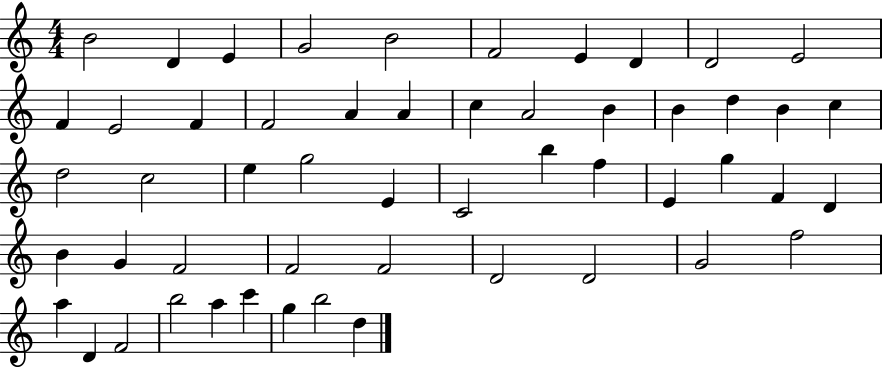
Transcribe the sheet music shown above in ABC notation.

X:1
T:
M:4/4
L:1/8
K:C
B4 D2 E2 | G4 B4 | F4 E2 D2 | D4 E4 |
F2 E4 F2 | F4 A2 A2 | c2 A4 B2 | B2 d2 B2 c2 |
d4 c4 | e2 g4 E2 | C4 b2 f2 | E2 g2 F2 D2 |
B2 G2 F4 | F4 F4 | D4 D4 | G4 f4 |
a2 D2 F4 | b4 a2 c'2 | g2 b4 d2 |]